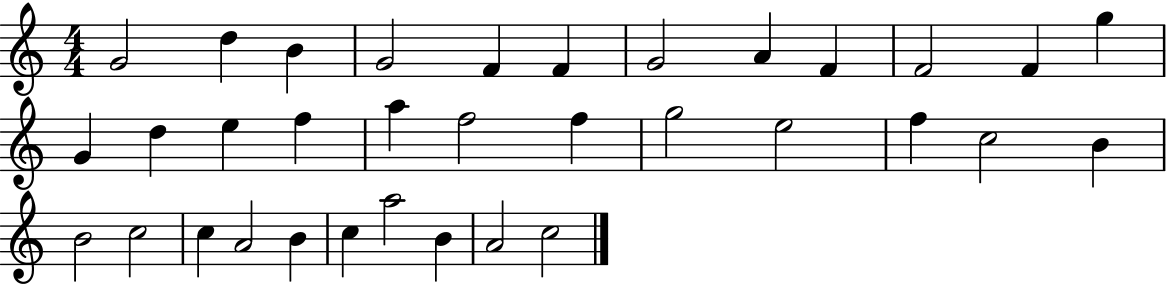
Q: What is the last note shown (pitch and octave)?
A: C5